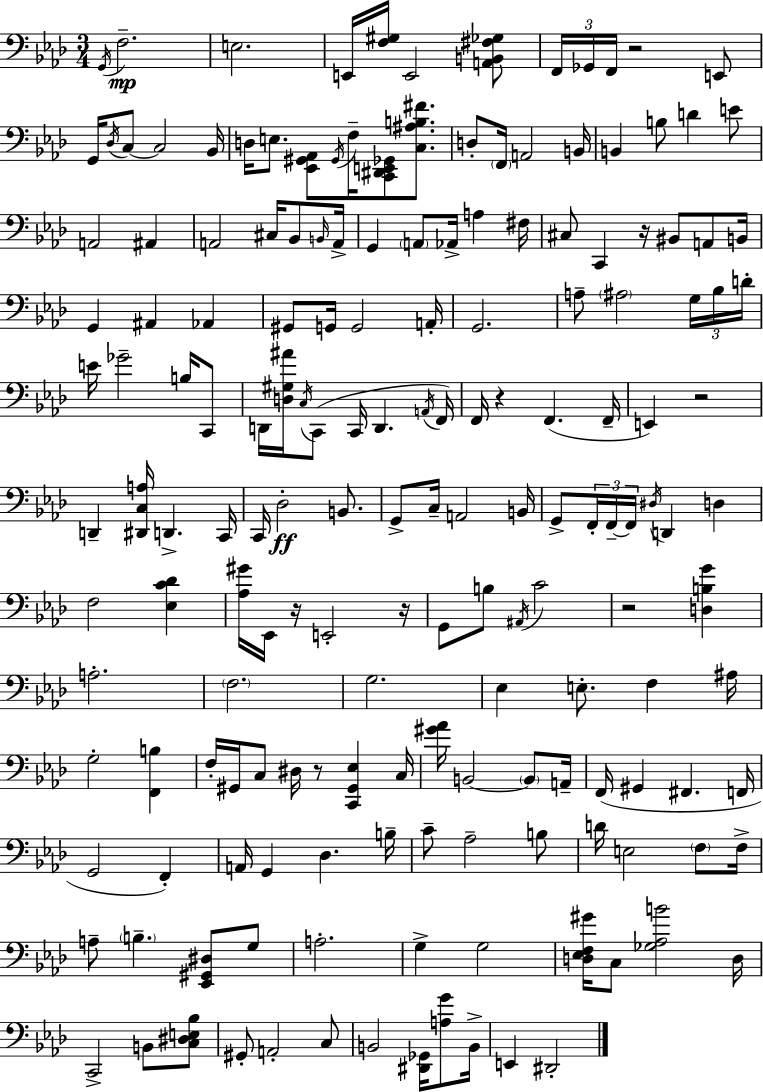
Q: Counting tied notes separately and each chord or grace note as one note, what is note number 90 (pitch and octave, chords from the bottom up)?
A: F2